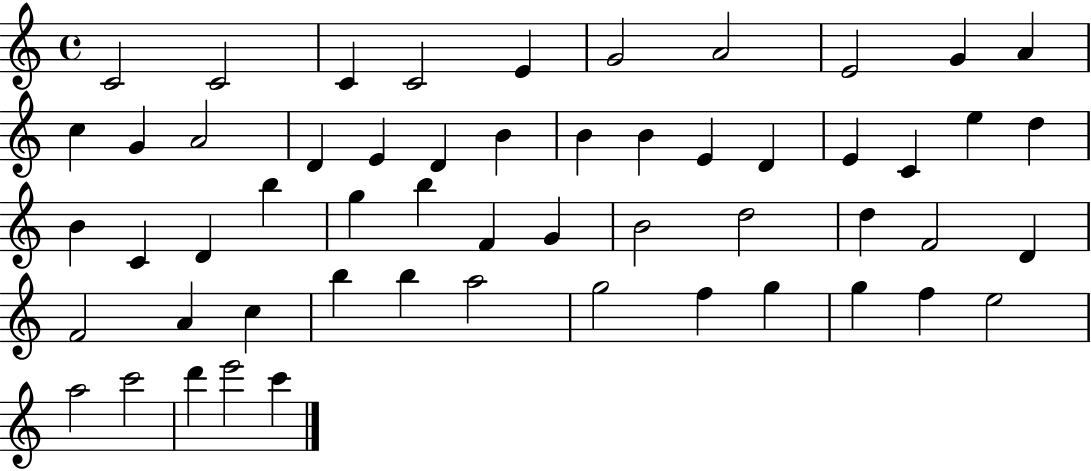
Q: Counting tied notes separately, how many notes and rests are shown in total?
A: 55